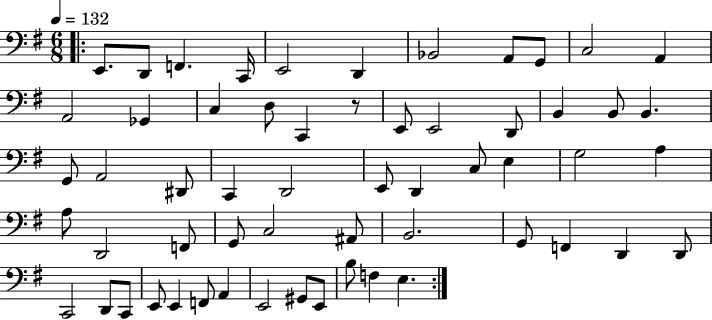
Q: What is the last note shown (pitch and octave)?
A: E3